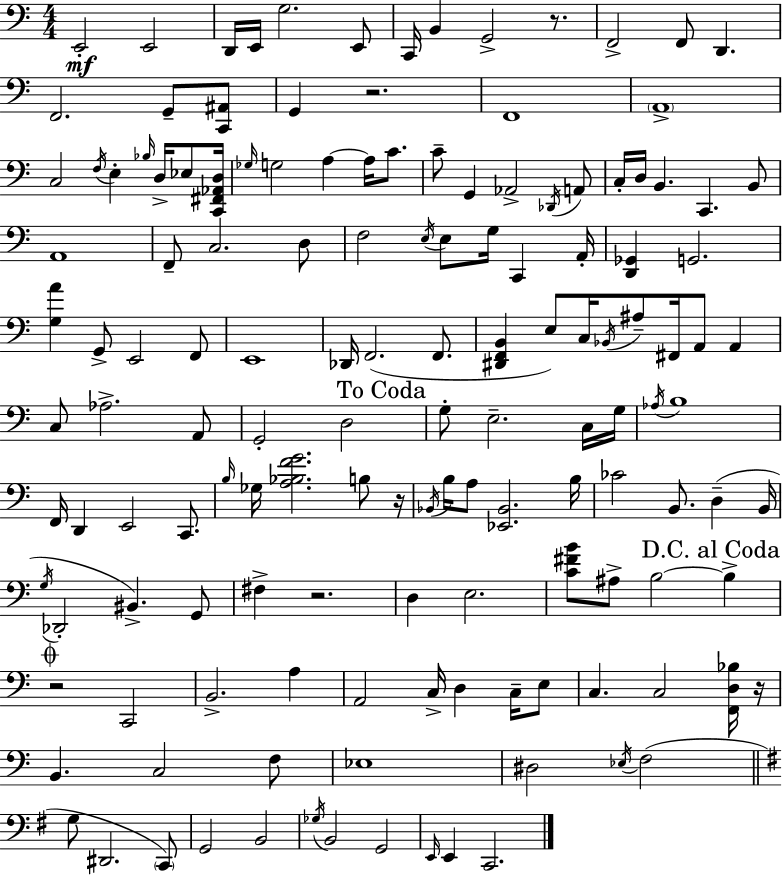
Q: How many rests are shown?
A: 6